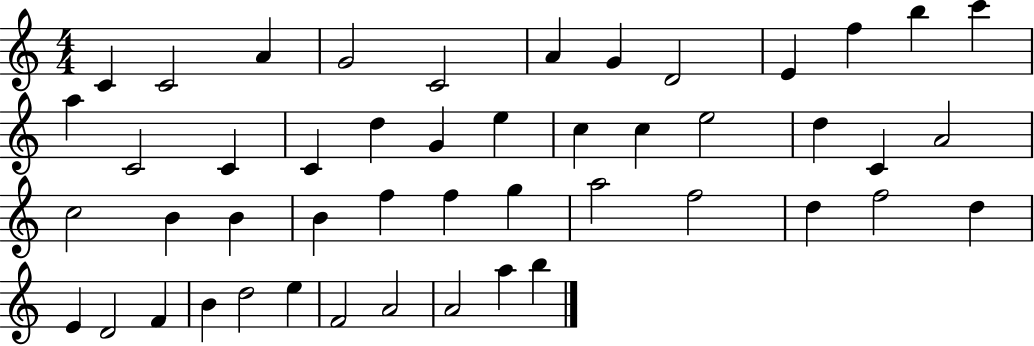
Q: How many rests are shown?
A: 0